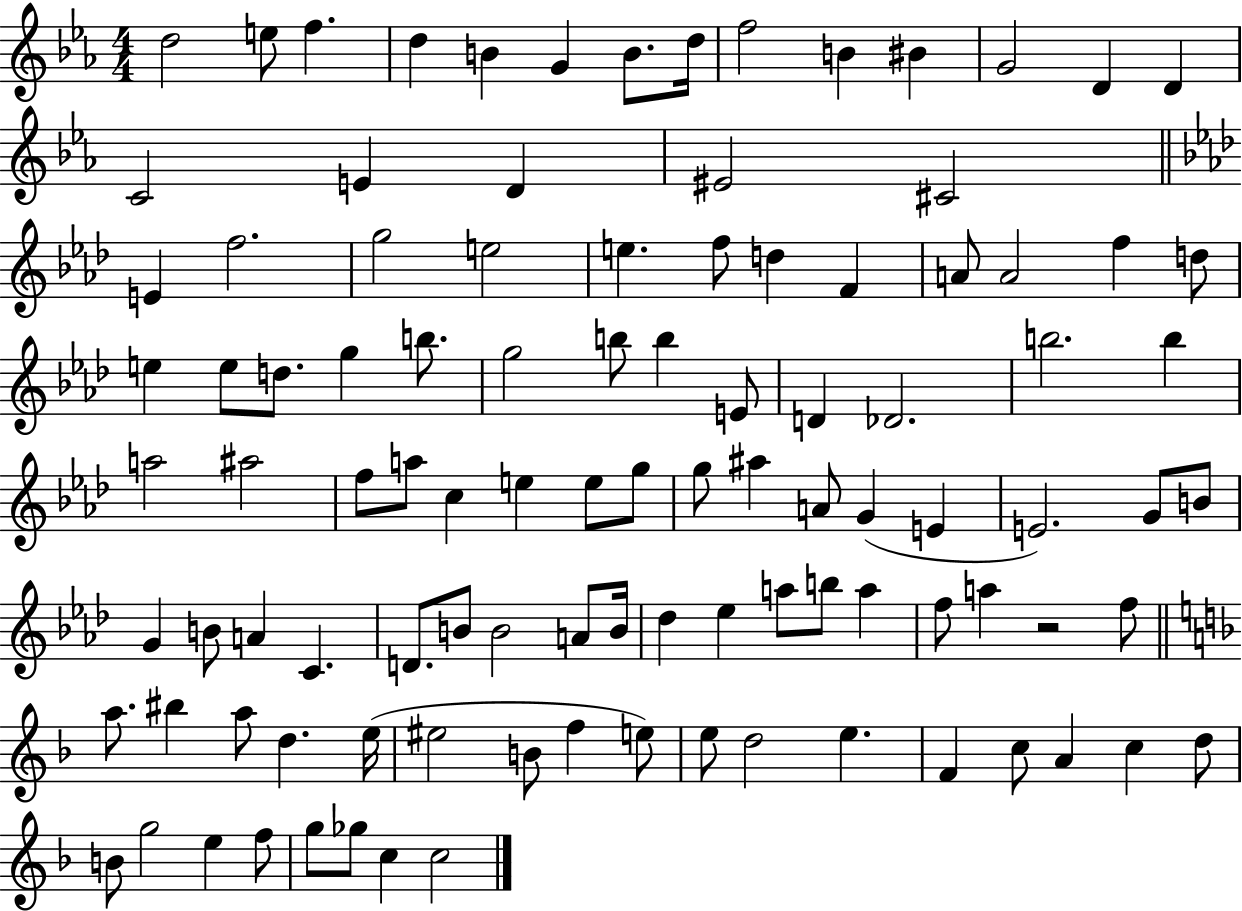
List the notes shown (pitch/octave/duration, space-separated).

D5/h E5/e F5/q. D5/q B4/q G4/q B4/e. D5/s F5/h B4/q B#4/q G4/h D4/q D4/q C4/h E4/q D4/q E#4/h C#4/h E4/q F5/h. G5/h E5/h E5/q. F5/e D5/q F4/q A4/e A4/h F5/q D5/e E5/q E5/e D5/e. G5/q B5/e. G5/h B5/e B5/q E4/e D4/q Db4/h. B5/h. B5/q A5/h A#5/h F5/e A5/e C5/q E5/q E5/e G5/e G5/e A#5/q A4/e G4/q E4/q E4/h. G4/e B4/e G4/q B4/e A4/q C4/q. D4/e. B4/e B4/h A4/e B4/s Db5/q Eb5/q A5/e B5/e A5/q F5/e A5/q R/h F5/e A5/e. B#5/q A5/e D5/q. E5/s E#5/h B4/e F5/q E5/e E5/e D5/h E5/q. F4/q C5/e A4/q C5/q D5/e B4/e G5/h E5/q F5/e G5/e Gb5/e C5/q C5/h